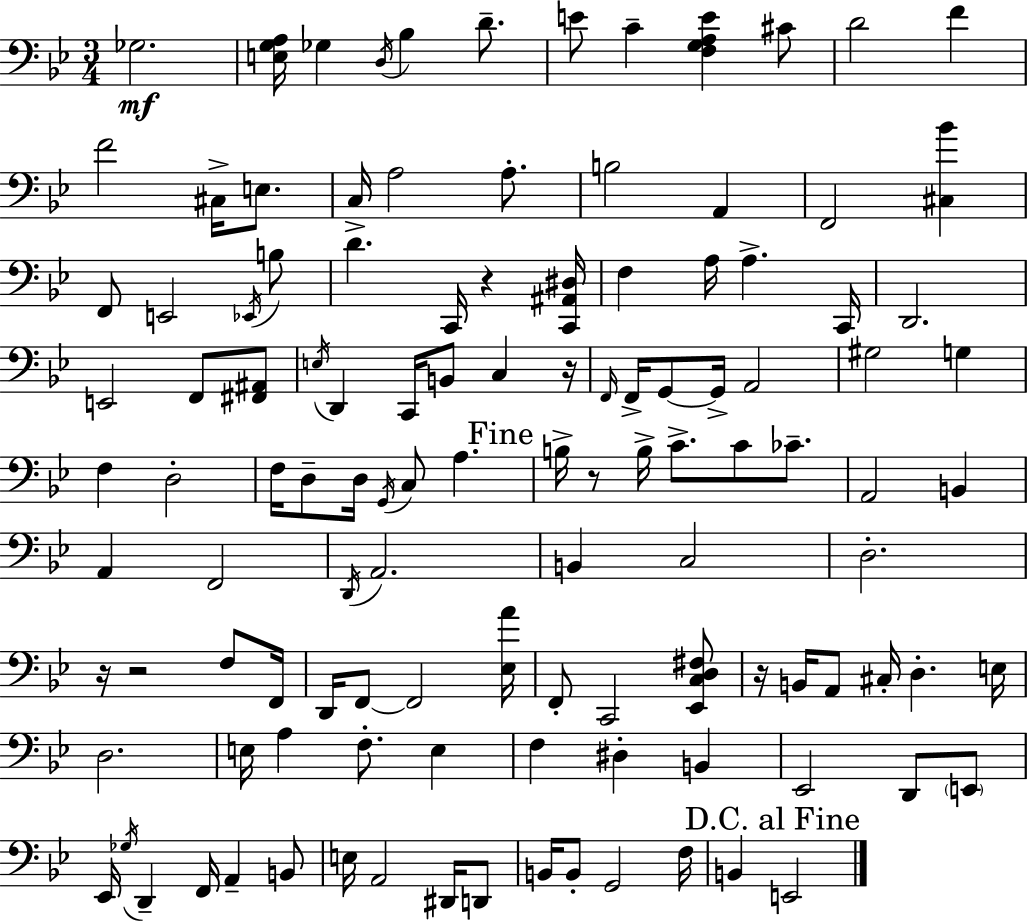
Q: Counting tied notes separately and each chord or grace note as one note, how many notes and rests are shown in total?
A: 118